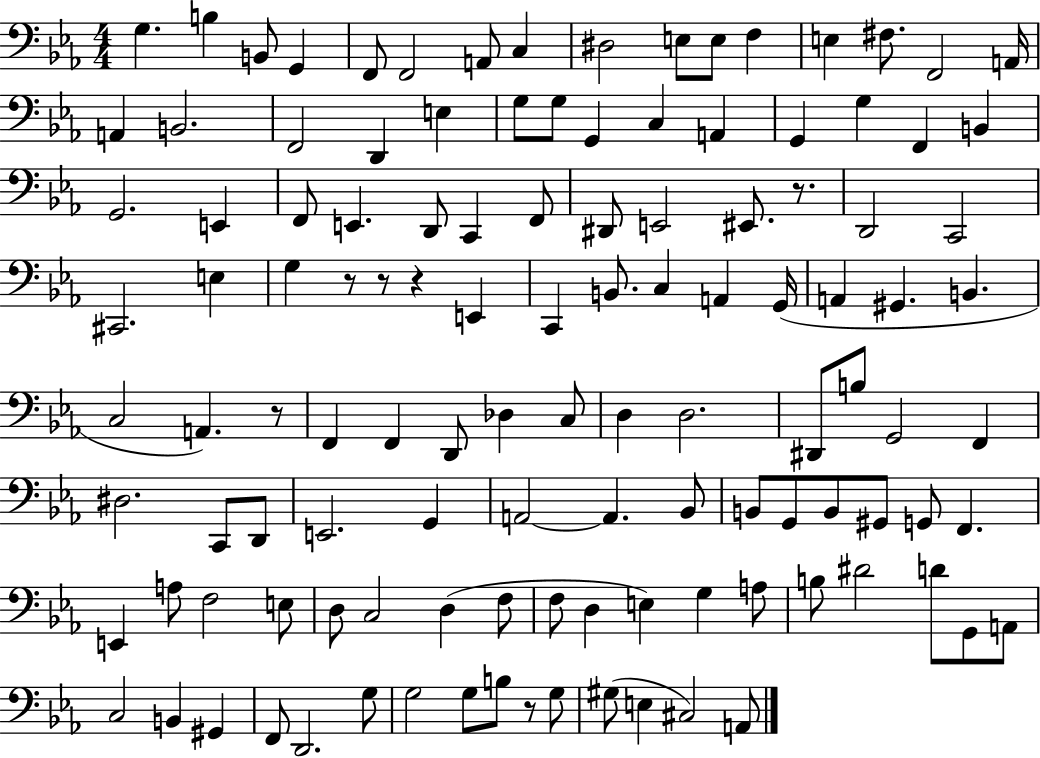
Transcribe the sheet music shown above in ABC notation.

X:1
T:
M:4/4
L:1/8
K:Eb clef=bass
G,3 =B,2 =B,, G,,2 | F,, F,,4 =A,, C,2 | ^D,4 =E, =E, F,2 | =E,2 ^F,3/2 =F,,4 =A,,/2 |
=A,,2 =B,,6 | F,,4 D,,2 =E,2 | G, G, G,,2 C,2 =A,,2 | G,,2 G,2 F,,2 =B,,2 |
G,,6 =E,,2 | F,, =E,,3 D,, C,,2 F,, | ^D,, =E,,4 ^E,,3/2 z3/2 | D,,4 C,,4 |
^C,,6 =E,2 | G,2 z z z2 =E,,2 | C,,2 =B,,3/2 C,2 =A,,2 (G,,/2 | =A,,2 ^G,,3 =B,,3 |
C,4 =A,,3) z | F,,2 F,,2 D,, _D,2 C, | D,2 D,6 | ^D,, =B, G,,4 F,,2 |
^D,6 C,, =D,, | =E,,6 G,,2 | =A,,4- =A,,3 B,, | =B,, G,, =B,, ^G,, =G,, F,,3 |
=E,,2 =A, F,4 =E, | D, C,4 (D,2 F, | F, D,2 =E,2) G,2 =A, | =B, ^D4 =D G,, =A,, |
C,4 =B,,2 ^G,,2 | F,, D,,6 G, | G,4 G, =B, z G, | (^G, =E,2 ^C,4) =A,, |]